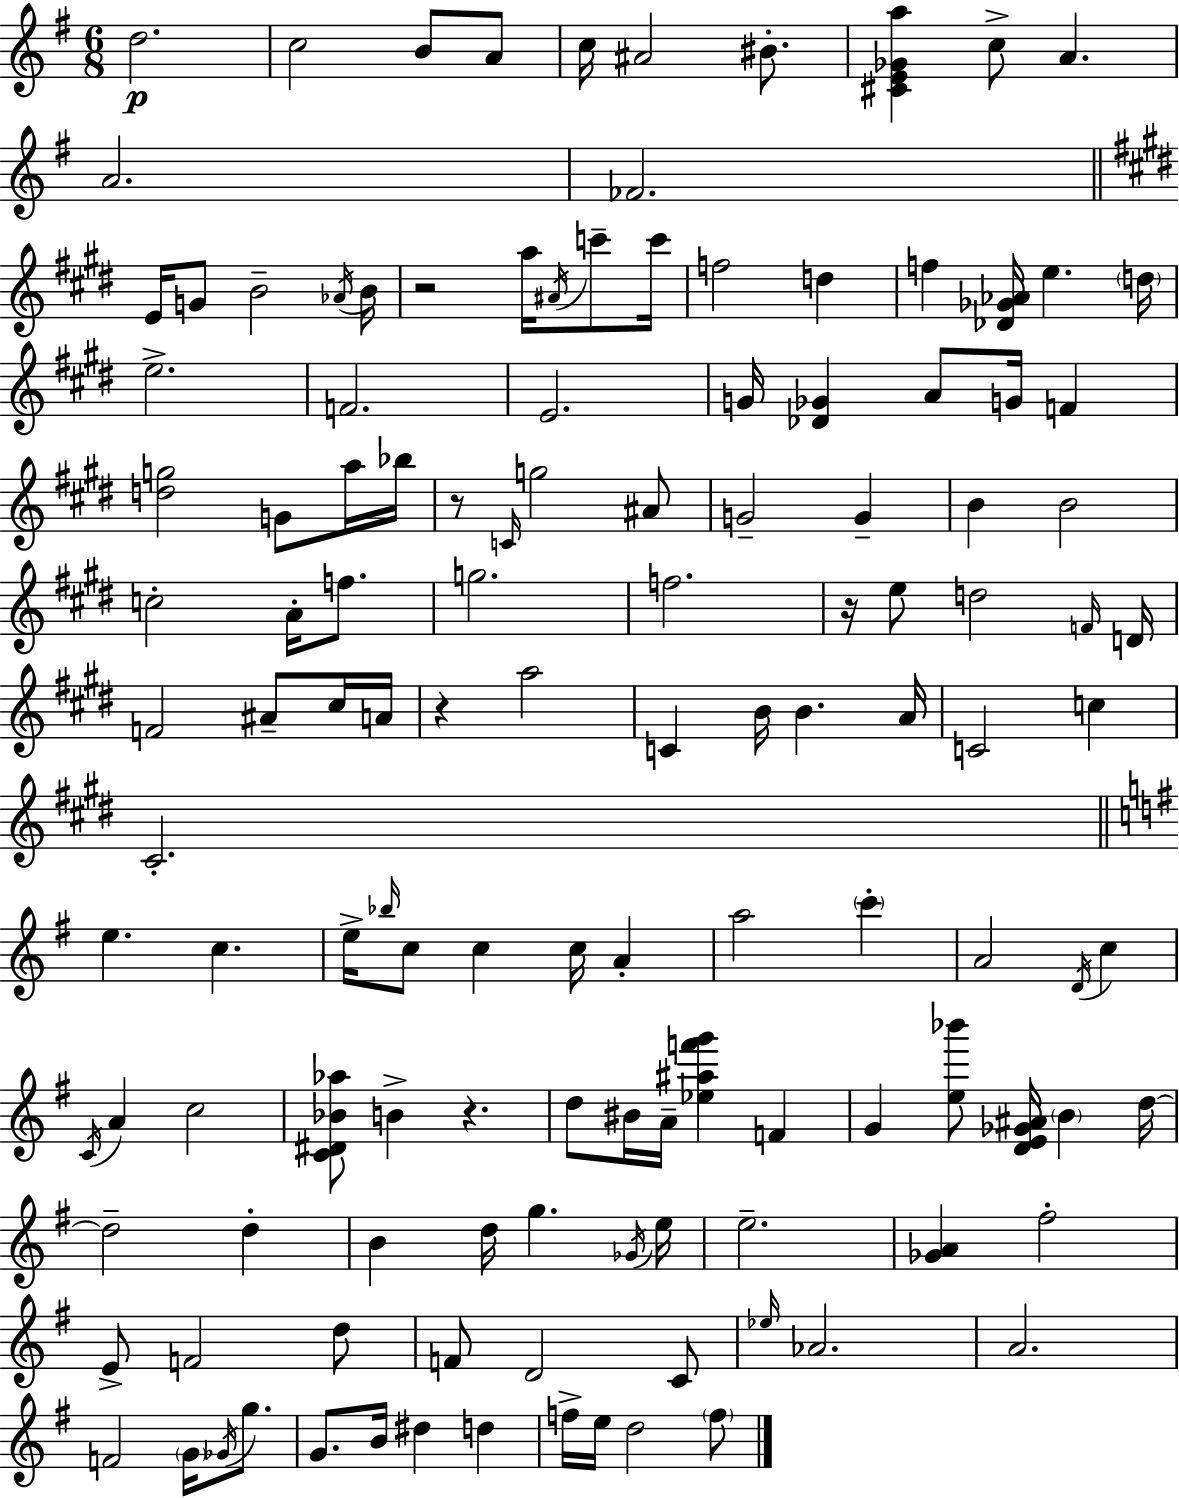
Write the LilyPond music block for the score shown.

{
  \clef treble
  \numericTimeSignature
  \time 6/8
  \key e \minor
  d''2.\p | c''2 b'8 a'8 | c''16 ais'2 bis'8.-. | <cis' e' ges' a''>4 c''8-> a'4. | \break a'2. | fes'2. | \bar "||" \break \key e \major e'16 g'8 b'2-- \acciaccatura { aes'16 } b'16 | r2 a''16 \acciaccatura { ais'16 } c'''8-- c'''16 | f''2 d''4 | f''4 <des' ges' aes'>16 e''4. \parenthesize d''16 | \break e''2.-> | f'2. | e'2. | g'16 <des' ges'>4 a'8 g'16 f'4 | \break <d'' g''>2 g'8 a''16 bes''16 | r8 \grace { c'16 } g''2 ais'8 | g'2-- g'4-- | b'4 b'2 | \break c''2-. a'16-. f''8. | g''2. | f''2. | r16 e''8 d''2 \grace { f'16 } d'16 | \break f'2 ais'8-- cis''16 a'16 | r4 a''2 | c'4 b'16 b'4. a'16 | c'2 c''4 | \break cis'2.-. | \bar "||" \break \key g \major e''4. c''4. | e''16-> \grace { bes''16 } c''8 c''4 c''16 a'4-. | a''2 \parenthesize c'''4-. | a'2 \acciaccatura { d'16 } c''4 | \break \acciaccatura { c'16 } a'4 c''2 | <c' dis' bes' aes''>8 b'4-> r4. | d''8 bis'16 a'16-- <ees'' ais'' f''' g'''>4 f'4 | g'4 <e'' bes'''>8 <d' e' ges' ais'>16 \parenthesize b'4 d''16~ | \break d''2-- d''4-. | b'4 d''16 g''4. \acciaccatura { ges'16 } e''16 | e''2.-- | <ges' a'>4 fis''2-. | \break e'8-> f'2 d''8 | f'8 d'2 c'8 | \grace { ees''16 } aes'2. | a'2. | \break f'2 \parenthesize g'16 \acciaccatura { ges'16 } g''8. | g'8. b'16 dis''4 d''4 | f''16-> e''16 d''2 \parenthesize f''8 | \bar "|."
}